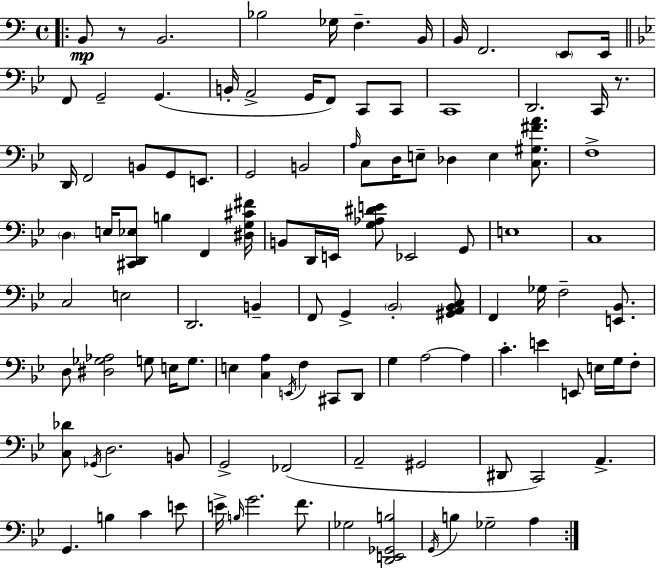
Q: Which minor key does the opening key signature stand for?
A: A minor